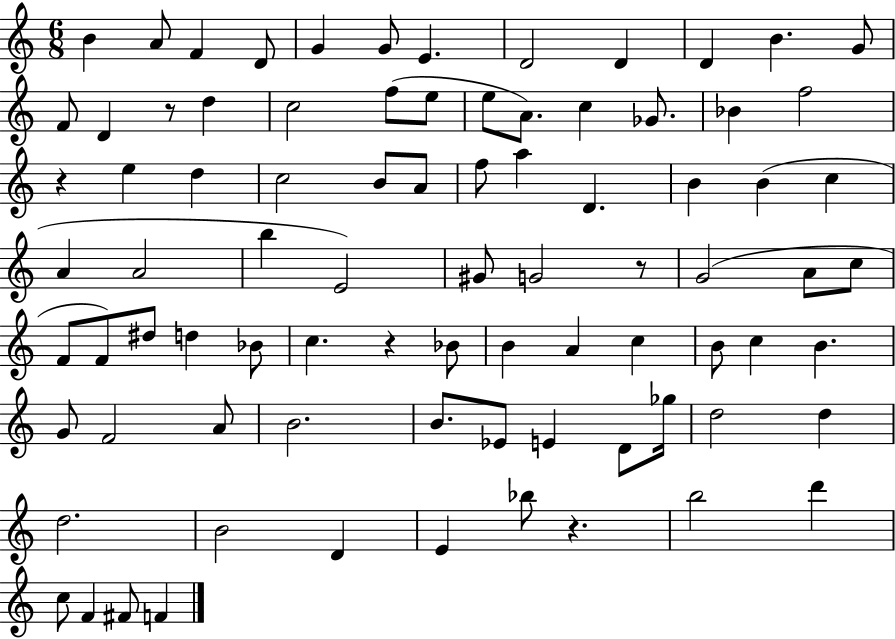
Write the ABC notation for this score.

X:1
T:
M:6/8
L:1/8
K:C
B2 A F2 D | G2 G E3 | D4 D2 | D2 B3 G |
F D2 z d2 | c4 (f e | e A3/2) c2 _G3/2 | _B2 f4 |
z2 e2 d2 | c4 B A | f a2 D3 | B2 (B2 c2 |
A2 A4 | b2 E4) | ^G =G4 z | (G4 A c |
F F) ^d =d2 _B | c3 z2 _B | B2 A2 c2 | B c2 B3 |
G F4 A | B6 | B3/2 _E =E2 D _g/2 | d4 d2 |
d6 | B4 D2 | E2 _b z3 | b4 d'2 |
c F2 ^F =F2 |]